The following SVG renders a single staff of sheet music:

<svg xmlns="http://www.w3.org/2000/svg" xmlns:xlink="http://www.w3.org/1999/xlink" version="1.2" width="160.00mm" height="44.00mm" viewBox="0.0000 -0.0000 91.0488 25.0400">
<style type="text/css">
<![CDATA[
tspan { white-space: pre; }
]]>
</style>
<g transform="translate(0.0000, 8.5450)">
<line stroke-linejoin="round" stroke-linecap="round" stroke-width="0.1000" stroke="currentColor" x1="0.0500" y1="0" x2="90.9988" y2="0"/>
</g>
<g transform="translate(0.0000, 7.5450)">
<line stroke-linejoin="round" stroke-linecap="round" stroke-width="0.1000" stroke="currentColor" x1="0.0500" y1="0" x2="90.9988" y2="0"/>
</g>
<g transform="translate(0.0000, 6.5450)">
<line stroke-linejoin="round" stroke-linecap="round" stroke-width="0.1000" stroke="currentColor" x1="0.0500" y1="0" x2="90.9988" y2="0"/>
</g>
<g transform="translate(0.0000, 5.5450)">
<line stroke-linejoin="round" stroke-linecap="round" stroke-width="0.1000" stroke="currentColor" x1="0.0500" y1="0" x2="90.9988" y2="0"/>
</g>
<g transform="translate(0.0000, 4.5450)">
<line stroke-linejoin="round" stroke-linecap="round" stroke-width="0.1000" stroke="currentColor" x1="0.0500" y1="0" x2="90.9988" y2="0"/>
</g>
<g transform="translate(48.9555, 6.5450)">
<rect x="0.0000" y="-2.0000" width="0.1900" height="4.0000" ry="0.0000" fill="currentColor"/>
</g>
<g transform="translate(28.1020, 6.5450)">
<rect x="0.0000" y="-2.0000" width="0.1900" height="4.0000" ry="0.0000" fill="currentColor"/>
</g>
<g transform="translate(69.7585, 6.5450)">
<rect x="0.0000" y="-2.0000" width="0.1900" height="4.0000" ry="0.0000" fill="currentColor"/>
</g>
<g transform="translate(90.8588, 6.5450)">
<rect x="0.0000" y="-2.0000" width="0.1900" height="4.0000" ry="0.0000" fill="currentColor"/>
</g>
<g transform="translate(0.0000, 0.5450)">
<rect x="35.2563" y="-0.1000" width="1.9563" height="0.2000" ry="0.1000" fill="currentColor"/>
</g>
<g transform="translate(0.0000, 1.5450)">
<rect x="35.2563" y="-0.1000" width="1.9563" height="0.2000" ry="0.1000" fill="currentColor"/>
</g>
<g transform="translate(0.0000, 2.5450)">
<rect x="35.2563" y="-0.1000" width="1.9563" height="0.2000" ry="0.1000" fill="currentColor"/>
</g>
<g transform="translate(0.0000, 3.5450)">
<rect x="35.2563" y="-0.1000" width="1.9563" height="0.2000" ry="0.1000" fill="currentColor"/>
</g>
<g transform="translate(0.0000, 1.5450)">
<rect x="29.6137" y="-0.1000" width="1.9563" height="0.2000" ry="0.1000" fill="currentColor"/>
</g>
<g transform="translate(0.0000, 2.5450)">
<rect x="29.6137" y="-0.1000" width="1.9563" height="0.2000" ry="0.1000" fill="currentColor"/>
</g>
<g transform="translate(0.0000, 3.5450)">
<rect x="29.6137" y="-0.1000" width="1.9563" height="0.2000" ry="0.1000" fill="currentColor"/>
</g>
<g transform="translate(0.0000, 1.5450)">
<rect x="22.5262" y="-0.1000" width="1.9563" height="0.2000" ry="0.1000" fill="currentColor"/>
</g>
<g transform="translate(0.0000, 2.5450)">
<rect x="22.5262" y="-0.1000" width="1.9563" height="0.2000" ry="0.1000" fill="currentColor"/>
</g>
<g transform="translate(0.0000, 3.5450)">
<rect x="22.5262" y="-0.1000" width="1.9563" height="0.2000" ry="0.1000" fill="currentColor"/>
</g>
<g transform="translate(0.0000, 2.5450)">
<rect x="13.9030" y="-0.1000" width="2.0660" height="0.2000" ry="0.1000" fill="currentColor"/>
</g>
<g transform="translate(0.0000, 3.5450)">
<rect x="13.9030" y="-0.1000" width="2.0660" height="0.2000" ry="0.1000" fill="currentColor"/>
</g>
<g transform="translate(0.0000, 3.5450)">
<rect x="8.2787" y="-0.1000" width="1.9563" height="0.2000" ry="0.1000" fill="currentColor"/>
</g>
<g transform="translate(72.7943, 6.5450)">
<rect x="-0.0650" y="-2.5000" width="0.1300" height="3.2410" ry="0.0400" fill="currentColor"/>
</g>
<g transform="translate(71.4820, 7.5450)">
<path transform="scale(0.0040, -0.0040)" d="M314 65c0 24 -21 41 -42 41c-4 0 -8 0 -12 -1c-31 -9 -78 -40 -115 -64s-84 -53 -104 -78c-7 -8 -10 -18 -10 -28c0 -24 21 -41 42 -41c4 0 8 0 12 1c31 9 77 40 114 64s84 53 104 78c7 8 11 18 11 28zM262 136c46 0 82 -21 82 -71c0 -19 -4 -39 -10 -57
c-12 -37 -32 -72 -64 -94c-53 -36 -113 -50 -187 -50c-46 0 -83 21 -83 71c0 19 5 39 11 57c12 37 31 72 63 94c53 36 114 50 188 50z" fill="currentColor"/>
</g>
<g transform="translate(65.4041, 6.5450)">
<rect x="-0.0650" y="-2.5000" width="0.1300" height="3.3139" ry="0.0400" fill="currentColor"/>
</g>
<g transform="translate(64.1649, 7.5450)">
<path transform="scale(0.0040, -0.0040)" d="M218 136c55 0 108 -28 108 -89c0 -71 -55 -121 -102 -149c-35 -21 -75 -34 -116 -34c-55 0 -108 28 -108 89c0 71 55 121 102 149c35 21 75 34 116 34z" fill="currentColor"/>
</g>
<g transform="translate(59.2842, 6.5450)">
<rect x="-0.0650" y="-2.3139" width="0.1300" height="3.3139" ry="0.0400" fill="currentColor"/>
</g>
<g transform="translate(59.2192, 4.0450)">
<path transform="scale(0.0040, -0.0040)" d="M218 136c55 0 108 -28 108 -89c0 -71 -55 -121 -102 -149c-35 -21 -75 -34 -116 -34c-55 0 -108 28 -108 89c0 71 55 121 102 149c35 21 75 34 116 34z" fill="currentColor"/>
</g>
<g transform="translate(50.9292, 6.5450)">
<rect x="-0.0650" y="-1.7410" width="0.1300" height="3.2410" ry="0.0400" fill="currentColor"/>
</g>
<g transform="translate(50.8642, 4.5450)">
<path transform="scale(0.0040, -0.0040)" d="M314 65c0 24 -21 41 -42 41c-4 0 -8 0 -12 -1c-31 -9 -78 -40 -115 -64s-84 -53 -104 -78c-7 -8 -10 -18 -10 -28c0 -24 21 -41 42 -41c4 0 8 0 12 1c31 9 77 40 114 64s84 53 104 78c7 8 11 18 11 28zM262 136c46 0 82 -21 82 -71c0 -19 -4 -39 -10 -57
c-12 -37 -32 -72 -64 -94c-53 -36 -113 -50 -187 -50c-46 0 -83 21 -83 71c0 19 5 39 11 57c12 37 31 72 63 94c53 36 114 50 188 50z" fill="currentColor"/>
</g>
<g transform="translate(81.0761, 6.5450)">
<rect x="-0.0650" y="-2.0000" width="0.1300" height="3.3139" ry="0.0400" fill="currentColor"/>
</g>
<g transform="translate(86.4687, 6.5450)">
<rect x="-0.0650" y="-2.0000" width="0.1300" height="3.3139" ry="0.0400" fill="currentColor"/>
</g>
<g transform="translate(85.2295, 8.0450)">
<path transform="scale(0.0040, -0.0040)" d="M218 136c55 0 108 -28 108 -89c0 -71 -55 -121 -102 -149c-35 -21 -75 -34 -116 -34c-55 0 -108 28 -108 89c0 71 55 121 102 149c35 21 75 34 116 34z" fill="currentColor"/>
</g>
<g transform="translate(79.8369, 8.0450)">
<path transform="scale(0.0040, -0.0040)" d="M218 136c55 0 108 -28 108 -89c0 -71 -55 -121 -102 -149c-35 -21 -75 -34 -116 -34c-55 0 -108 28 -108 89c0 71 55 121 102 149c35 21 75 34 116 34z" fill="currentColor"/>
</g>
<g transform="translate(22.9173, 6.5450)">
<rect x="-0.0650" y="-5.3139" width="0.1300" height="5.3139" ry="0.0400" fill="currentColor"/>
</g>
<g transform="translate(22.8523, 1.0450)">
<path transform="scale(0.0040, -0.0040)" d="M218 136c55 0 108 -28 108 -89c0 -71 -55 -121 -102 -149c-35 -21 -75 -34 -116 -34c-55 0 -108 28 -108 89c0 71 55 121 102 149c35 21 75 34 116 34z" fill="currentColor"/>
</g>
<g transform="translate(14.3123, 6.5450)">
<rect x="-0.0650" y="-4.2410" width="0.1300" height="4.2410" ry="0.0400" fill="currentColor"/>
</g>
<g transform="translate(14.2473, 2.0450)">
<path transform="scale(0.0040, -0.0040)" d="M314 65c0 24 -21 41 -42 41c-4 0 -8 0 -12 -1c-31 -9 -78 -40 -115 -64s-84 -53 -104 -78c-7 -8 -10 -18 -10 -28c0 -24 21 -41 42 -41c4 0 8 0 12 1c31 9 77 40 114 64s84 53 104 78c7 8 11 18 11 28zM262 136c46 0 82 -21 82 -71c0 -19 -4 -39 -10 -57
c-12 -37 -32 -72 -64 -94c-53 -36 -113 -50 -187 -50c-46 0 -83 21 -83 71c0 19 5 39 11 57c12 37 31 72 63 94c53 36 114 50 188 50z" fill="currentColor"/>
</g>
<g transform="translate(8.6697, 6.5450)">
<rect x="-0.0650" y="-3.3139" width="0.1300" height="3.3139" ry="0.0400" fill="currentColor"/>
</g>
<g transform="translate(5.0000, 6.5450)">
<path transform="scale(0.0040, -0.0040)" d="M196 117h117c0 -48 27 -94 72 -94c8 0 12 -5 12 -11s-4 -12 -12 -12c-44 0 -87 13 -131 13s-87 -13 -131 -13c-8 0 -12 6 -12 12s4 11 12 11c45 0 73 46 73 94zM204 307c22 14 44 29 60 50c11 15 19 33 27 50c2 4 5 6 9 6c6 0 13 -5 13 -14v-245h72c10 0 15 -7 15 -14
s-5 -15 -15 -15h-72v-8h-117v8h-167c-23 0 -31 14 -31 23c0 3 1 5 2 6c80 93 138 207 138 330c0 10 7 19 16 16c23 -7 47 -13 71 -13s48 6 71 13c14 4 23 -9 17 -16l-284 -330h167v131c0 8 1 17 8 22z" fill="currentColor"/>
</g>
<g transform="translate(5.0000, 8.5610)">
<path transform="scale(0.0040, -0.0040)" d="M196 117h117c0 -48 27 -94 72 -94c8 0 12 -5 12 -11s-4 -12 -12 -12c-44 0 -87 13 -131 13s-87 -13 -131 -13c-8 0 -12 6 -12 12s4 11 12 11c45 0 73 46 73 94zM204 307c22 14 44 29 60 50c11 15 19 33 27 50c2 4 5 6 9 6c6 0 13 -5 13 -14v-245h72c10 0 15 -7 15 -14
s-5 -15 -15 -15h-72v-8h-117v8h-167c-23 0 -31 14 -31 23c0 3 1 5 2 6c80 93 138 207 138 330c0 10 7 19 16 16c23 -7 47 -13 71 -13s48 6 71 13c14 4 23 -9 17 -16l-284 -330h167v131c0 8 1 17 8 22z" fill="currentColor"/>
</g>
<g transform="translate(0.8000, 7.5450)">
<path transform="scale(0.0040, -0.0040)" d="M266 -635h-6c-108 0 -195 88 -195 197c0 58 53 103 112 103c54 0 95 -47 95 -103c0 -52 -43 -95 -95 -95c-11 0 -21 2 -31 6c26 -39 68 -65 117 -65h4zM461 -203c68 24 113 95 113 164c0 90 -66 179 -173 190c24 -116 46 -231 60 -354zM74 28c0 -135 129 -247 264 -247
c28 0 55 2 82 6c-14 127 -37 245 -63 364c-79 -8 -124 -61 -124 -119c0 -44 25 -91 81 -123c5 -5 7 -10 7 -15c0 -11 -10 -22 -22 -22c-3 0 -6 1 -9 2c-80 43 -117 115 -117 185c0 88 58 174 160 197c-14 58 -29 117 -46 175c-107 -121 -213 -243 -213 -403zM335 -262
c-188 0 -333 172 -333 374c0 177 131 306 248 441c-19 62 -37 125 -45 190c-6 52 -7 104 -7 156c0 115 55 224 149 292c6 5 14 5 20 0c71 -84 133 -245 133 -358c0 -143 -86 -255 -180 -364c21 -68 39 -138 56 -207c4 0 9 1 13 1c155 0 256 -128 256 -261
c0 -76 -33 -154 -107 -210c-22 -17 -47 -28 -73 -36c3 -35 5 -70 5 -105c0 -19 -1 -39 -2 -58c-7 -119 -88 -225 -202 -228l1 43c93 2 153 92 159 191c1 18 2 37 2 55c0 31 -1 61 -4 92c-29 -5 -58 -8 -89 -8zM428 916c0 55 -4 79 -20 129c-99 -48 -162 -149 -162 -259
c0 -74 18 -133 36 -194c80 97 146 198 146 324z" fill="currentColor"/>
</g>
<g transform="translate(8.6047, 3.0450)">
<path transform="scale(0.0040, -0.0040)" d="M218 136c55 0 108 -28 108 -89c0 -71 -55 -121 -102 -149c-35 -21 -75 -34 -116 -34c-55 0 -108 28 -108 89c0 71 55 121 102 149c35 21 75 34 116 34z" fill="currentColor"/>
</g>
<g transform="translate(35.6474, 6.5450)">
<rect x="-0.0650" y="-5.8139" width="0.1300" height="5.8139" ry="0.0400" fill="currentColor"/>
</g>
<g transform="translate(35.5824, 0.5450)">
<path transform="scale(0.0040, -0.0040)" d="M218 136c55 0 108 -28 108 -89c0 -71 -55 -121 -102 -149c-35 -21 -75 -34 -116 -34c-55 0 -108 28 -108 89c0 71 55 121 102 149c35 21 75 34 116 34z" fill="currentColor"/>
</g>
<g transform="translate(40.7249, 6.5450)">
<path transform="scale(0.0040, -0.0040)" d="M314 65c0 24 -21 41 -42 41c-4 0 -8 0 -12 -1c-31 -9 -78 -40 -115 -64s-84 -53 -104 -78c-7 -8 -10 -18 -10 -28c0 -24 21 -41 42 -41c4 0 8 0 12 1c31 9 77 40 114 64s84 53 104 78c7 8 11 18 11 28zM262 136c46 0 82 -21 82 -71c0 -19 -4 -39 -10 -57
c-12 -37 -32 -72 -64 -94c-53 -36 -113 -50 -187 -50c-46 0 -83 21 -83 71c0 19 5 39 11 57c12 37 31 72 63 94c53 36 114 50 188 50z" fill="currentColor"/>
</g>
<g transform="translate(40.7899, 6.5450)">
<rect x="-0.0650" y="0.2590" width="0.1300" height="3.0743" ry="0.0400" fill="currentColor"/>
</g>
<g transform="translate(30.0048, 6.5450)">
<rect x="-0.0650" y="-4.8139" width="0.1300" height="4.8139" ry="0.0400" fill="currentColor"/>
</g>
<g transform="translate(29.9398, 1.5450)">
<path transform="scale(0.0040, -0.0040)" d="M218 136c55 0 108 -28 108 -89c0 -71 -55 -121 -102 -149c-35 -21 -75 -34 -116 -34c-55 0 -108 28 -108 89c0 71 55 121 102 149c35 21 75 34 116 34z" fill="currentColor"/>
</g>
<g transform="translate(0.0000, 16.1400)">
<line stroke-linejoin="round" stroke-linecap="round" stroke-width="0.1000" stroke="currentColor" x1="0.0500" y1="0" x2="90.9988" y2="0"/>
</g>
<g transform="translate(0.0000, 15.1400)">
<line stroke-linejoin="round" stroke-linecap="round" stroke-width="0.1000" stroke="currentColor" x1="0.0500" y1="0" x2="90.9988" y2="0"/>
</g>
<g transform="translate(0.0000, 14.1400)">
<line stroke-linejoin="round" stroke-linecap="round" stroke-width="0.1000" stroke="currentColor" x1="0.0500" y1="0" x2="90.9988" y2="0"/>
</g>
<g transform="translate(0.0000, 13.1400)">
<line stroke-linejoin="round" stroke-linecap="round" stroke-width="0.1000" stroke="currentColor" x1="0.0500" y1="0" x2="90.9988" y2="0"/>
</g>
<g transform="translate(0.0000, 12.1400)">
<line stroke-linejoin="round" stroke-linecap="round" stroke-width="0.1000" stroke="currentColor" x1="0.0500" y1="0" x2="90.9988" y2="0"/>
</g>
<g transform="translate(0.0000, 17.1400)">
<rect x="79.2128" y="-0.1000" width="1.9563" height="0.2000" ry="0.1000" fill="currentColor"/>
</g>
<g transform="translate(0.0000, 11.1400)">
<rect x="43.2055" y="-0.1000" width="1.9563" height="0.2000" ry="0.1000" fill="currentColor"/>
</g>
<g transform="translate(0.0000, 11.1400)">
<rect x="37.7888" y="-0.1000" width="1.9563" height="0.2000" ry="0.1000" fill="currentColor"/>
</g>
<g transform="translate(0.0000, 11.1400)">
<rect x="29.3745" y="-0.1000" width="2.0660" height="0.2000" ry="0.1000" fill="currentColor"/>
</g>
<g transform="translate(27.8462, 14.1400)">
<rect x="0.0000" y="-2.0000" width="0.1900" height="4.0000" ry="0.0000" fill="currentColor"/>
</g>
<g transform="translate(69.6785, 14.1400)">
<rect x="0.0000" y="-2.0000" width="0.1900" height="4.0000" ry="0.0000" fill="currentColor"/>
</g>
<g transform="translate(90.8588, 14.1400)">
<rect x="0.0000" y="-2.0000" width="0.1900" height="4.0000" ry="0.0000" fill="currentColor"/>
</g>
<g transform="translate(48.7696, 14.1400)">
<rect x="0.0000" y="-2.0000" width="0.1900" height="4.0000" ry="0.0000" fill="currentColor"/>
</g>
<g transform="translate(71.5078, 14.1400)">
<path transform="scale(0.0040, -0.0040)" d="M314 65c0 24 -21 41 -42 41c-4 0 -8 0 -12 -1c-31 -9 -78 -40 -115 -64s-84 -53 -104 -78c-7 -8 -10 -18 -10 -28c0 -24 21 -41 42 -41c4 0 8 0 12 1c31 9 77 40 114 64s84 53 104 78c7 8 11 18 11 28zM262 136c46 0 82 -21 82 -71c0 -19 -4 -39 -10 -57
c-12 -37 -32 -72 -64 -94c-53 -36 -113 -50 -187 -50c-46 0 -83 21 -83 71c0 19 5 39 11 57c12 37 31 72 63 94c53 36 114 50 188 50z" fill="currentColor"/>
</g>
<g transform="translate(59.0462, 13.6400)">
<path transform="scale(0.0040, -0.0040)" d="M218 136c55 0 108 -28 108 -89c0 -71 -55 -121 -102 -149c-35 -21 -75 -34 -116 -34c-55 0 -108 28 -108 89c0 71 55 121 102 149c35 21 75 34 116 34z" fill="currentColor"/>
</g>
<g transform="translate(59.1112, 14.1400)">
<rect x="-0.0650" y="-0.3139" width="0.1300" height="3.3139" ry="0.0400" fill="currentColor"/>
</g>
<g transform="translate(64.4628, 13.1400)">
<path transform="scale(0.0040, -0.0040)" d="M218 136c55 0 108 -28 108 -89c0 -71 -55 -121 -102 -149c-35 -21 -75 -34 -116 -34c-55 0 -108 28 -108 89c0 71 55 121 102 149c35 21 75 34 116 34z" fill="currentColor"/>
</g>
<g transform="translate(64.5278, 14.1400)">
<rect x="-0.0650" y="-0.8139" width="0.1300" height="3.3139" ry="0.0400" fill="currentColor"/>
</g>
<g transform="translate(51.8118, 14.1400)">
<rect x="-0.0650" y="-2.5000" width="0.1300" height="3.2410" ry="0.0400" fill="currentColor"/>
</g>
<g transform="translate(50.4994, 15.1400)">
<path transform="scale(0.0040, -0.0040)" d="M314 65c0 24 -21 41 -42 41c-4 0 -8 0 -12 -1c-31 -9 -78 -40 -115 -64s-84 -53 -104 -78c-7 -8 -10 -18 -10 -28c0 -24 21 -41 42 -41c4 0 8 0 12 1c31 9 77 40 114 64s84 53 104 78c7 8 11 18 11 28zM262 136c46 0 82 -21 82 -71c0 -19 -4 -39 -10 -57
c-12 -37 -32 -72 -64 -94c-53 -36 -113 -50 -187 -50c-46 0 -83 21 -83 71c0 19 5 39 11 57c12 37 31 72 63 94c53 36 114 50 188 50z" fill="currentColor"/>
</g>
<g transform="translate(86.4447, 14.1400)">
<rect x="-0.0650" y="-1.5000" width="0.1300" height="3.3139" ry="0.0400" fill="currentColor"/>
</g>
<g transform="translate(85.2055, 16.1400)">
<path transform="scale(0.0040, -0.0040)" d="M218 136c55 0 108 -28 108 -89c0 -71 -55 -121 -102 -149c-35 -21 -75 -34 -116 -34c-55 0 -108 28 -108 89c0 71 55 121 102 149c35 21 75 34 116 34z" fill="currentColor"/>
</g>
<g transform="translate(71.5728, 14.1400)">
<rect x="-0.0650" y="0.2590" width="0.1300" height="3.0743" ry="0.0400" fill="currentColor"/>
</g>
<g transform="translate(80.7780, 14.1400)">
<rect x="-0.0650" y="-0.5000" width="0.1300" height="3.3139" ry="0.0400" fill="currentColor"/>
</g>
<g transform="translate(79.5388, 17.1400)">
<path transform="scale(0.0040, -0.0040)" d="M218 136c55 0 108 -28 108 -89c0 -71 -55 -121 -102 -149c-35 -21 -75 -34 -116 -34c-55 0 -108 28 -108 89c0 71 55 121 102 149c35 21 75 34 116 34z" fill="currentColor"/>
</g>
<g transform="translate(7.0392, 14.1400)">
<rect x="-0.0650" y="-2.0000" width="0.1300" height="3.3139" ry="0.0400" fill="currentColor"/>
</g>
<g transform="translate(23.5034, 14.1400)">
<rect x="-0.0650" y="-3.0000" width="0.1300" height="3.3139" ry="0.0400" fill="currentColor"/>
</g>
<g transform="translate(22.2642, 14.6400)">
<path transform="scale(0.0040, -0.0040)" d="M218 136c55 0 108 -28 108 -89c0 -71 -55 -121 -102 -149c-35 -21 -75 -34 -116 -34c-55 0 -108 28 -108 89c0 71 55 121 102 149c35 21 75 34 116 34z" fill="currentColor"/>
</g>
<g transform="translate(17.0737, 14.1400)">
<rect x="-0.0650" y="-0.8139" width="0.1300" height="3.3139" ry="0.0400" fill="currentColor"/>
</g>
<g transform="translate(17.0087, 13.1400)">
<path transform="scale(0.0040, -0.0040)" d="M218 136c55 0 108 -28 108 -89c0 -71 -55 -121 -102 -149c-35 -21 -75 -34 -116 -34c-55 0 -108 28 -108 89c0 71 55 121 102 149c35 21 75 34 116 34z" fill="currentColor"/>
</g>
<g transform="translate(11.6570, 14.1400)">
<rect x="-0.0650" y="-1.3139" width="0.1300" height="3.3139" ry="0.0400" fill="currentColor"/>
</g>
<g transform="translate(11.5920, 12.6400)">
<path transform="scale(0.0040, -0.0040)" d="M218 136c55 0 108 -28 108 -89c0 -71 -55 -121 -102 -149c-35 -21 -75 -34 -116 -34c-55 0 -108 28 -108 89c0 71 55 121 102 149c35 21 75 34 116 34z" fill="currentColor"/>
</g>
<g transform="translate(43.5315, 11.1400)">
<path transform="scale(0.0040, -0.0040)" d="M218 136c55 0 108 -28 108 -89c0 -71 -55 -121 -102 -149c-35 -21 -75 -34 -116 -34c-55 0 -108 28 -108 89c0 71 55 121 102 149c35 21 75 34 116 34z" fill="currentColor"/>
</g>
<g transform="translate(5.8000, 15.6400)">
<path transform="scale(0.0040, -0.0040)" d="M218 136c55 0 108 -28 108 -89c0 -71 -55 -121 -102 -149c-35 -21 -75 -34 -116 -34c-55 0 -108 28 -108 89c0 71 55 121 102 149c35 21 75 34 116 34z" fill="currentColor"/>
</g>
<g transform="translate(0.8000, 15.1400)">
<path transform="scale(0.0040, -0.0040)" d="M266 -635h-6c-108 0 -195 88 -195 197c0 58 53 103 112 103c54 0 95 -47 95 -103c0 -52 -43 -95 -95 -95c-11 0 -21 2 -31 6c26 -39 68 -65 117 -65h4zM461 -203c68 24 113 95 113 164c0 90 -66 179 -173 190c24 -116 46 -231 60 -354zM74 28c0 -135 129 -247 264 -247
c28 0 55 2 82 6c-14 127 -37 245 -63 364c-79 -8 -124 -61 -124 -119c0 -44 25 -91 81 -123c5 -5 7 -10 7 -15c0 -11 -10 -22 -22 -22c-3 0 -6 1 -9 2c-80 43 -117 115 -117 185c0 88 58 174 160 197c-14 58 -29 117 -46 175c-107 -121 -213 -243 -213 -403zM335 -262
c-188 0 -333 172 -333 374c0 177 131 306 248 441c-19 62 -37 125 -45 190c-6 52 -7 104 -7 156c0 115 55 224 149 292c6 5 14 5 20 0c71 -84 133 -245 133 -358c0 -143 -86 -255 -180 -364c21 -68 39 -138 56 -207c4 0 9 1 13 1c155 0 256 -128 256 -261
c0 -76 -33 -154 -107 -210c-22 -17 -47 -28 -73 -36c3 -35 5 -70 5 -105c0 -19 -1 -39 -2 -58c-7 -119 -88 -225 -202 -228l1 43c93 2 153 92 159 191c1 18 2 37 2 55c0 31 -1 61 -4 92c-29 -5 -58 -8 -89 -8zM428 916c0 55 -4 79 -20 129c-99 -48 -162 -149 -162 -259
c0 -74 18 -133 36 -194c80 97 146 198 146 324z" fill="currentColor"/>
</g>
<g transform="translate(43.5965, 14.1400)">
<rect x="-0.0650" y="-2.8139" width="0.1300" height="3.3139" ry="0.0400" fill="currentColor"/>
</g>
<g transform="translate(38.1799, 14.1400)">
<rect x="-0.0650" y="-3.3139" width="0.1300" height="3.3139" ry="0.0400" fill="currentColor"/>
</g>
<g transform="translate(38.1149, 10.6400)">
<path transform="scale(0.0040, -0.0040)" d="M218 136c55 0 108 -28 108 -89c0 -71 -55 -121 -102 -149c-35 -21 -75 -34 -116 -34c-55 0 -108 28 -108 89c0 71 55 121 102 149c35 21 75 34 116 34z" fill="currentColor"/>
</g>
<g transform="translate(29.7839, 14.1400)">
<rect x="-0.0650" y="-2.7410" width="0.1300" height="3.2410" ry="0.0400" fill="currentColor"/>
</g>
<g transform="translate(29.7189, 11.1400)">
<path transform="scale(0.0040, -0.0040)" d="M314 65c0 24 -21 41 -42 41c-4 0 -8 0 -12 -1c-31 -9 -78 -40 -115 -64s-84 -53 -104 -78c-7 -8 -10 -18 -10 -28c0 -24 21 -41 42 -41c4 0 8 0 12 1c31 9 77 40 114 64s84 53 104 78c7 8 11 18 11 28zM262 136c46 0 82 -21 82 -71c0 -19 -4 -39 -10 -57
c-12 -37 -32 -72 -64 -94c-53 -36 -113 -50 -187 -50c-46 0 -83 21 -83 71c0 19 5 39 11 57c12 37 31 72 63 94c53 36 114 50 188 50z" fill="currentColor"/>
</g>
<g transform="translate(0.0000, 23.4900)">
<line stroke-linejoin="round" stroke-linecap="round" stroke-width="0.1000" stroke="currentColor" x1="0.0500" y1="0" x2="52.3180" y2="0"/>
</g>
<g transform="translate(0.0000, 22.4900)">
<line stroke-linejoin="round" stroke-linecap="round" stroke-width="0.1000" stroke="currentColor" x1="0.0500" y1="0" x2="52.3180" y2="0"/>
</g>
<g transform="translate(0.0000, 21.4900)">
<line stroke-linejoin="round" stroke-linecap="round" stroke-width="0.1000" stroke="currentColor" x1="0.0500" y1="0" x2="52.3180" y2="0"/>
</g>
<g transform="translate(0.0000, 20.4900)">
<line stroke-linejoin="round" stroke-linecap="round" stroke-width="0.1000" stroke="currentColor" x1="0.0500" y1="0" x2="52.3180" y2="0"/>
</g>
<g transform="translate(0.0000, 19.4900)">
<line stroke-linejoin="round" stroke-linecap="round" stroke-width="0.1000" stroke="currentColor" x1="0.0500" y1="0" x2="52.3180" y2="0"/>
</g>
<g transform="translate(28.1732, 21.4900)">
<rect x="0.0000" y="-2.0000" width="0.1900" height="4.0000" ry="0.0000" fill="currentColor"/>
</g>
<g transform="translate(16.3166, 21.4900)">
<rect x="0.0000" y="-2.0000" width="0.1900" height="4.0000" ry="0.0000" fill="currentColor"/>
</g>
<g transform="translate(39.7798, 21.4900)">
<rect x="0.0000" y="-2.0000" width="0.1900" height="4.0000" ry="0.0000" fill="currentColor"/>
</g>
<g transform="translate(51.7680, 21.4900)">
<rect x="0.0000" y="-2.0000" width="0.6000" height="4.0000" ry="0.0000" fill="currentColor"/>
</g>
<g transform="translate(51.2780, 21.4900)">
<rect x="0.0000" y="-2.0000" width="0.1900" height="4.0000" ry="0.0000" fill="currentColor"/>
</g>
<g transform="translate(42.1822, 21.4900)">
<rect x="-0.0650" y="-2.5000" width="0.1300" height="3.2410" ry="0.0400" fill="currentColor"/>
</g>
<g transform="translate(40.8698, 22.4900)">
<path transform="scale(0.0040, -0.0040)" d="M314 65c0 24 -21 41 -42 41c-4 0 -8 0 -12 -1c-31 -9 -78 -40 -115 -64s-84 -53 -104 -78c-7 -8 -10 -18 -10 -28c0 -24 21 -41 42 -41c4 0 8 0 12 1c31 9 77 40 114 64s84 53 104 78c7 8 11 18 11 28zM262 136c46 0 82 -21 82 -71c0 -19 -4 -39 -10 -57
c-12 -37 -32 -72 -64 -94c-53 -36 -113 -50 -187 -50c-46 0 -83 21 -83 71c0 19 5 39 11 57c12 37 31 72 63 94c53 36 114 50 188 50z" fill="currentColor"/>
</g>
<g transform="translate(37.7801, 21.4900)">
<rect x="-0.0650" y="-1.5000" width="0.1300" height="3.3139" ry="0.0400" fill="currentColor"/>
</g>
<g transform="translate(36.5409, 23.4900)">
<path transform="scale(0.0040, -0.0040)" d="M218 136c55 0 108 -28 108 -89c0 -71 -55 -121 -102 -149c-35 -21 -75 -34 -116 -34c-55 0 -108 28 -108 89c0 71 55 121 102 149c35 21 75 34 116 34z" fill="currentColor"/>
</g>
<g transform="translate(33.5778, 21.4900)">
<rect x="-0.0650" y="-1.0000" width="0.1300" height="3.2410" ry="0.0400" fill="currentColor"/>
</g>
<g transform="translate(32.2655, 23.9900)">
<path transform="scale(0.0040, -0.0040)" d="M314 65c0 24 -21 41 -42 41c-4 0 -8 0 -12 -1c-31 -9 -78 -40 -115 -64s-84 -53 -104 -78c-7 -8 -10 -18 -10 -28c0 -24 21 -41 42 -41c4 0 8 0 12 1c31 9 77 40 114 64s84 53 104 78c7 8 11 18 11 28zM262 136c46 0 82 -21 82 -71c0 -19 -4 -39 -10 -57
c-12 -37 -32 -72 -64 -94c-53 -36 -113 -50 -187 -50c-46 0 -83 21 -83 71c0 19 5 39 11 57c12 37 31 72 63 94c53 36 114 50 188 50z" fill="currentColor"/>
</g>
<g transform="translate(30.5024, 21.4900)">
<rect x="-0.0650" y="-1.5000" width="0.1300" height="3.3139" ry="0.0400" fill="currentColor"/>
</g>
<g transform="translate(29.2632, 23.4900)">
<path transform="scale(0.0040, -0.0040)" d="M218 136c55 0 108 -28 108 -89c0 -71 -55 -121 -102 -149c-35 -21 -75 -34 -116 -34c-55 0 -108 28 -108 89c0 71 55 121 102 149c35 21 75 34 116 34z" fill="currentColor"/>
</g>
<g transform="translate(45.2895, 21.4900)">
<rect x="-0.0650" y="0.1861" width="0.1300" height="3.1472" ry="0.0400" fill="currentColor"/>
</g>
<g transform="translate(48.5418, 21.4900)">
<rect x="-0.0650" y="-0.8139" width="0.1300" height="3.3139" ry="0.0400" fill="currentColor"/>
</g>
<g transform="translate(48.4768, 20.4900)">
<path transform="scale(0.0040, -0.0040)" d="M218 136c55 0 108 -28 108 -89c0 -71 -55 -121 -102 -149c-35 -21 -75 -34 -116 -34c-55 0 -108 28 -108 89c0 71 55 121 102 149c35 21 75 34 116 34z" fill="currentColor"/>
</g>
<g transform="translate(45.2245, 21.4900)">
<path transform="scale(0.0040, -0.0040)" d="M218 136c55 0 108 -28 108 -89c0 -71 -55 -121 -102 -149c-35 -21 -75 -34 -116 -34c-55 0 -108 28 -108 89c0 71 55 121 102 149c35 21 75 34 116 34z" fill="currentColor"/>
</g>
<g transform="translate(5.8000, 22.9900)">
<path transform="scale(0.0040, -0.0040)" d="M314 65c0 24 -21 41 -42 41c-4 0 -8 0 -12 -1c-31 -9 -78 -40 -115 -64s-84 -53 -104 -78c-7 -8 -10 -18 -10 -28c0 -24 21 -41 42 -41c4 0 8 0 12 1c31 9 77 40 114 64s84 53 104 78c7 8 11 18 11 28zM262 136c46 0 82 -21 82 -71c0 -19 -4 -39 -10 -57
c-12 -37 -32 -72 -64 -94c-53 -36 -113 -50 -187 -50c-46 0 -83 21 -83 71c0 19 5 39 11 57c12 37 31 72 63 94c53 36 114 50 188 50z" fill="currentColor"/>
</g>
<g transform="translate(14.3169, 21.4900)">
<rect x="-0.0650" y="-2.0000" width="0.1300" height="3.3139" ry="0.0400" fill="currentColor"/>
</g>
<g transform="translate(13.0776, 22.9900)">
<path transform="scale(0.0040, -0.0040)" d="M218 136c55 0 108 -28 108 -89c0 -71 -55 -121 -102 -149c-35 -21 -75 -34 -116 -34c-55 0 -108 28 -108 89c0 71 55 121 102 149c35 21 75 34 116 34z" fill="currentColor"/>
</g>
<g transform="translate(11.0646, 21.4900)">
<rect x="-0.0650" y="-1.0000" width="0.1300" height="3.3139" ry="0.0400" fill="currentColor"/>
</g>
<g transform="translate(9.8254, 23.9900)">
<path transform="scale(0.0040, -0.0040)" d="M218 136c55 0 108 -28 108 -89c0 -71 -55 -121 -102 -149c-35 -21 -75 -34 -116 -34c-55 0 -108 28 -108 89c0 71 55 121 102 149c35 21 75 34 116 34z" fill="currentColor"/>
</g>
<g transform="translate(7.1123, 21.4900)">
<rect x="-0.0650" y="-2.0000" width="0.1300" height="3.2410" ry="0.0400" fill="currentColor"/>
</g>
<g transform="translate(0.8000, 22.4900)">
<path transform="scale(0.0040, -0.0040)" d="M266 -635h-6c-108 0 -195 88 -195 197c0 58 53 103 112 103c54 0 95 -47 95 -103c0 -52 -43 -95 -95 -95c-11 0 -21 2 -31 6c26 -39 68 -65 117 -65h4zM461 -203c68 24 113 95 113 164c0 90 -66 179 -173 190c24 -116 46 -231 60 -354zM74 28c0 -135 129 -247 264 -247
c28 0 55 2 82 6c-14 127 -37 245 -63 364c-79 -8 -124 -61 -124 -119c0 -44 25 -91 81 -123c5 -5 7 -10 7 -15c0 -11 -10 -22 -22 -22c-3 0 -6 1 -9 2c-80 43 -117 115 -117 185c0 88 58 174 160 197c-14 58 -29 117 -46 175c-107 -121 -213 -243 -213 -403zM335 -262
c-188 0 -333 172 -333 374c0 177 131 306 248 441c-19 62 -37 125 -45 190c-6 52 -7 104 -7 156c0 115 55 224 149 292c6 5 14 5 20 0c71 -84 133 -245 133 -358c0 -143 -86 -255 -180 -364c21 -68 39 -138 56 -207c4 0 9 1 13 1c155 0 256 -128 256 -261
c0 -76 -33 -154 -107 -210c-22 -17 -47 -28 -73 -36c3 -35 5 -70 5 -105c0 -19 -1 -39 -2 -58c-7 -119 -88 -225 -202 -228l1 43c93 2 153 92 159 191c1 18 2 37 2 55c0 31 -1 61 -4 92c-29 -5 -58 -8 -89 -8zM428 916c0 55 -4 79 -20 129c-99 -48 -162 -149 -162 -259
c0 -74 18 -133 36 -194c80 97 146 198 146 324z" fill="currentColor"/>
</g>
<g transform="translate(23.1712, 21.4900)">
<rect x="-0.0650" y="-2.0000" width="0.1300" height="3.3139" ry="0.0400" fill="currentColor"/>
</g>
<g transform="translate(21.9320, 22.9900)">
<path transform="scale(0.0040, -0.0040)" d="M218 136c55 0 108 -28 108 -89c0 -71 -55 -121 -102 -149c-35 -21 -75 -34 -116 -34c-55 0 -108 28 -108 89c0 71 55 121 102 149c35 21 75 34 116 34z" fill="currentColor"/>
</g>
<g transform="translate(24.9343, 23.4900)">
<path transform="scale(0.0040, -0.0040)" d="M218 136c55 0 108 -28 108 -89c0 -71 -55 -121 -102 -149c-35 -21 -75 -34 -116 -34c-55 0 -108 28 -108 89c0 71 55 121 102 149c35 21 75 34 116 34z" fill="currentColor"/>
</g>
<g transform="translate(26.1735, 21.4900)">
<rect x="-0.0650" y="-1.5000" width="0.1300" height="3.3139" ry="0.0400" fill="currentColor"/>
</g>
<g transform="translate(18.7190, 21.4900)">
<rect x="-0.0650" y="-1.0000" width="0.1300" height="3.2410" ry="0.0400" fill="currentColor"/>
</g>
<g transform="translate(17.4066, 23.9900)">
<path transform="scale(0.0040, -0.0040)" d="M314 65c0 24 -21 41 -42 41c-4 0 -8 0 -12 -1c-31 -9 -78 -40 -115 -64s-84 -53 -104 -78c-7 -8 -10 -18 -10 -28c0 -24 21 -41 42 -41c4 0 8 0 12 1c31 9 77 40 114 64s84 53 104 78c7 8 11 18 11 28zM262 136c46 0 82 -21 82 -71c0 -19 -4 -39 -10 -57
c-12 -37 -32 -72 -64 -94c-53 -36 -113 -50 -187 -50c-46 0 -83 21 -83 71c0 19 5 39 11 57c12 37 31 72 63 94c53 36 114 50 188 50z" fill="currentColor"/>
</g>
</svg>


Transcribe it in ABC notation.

X:1
T:
M:4/4
L:1/8
K:C
b2 d'4 f'2 | e'2 g'2 B4 | f4 g2 G2 | G4 F2 F2 |
F2 e2 d2 A2 | a4 b2 a2 | G4 c2 d2 | B4 C2 E2 |
F4 D2 F2 | D4 F2 E2 | E2 D4 E2 | G4 B2 d2 |]